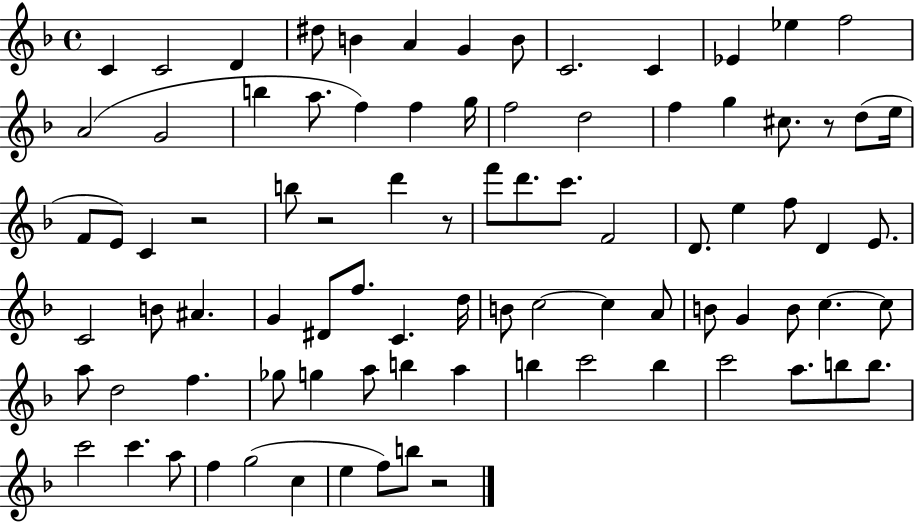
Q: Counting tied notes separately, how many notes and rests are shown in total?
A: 87